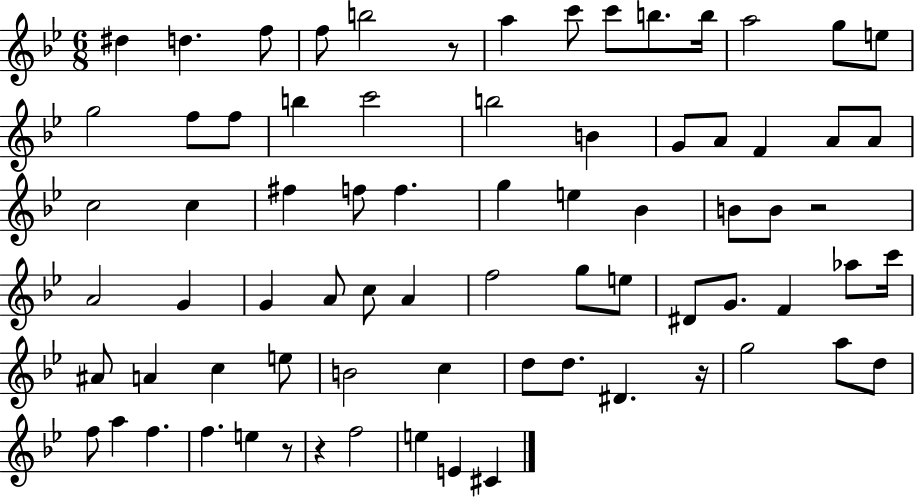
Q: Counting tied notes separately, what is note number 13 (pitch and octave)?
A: E5